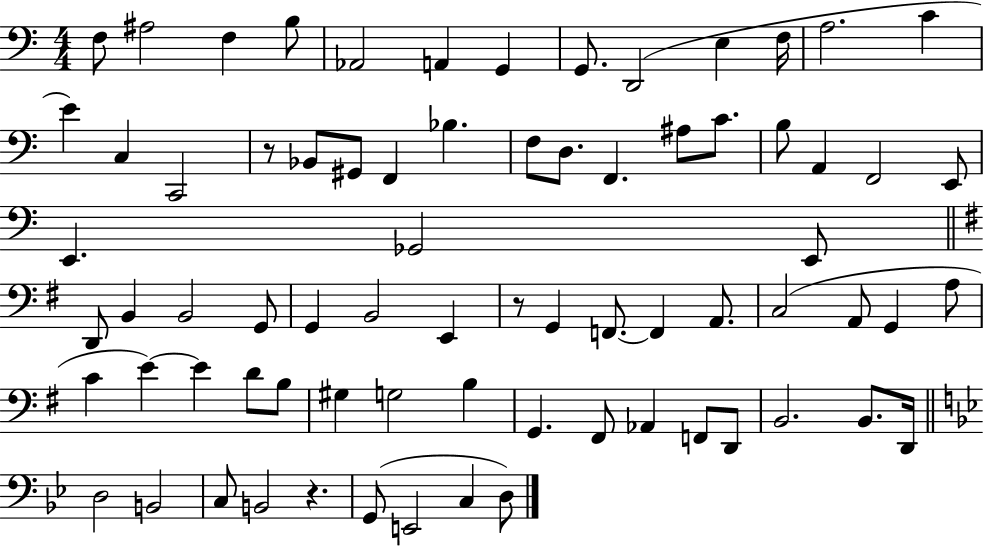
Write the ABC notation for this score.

X:1
T:
M:4/4
L:1/8
K:C clef=bass
F, ^A,4 F,2 B, | _A,,4 =A,,2 G,,2 | G,,3/2 (D,,4 E,2 F,/2 | A,6 C2 |
E2) C,2 C,,4 | z _B,, ^G,, F,,2 _B,3 | F, D,3/2 F,,3 ^A, C3/2 | B, A,,2 F,,4 E,, |
E,,3 _G,,4 E,, ||
K:G clef=bass
D,, B,,2 B,,4 G,, | G,,2 B,,4 E,,2 | z G,,2 =F,,3/2- =F,,2 A,,3/2 | (C,4 A,, G,,2 A, |
C2 E2-) E2 D B, | ^G,2 =G,4 B,2 | G,,3 F,, _A,,2 =F,, D,, | B,,6 B,,3/2 D,,/2 ||
K:Bb clef=bass
D,4 =B,,4 | C, =B,,4 z3 | (G,, =E,,4 C,2 D,) |]